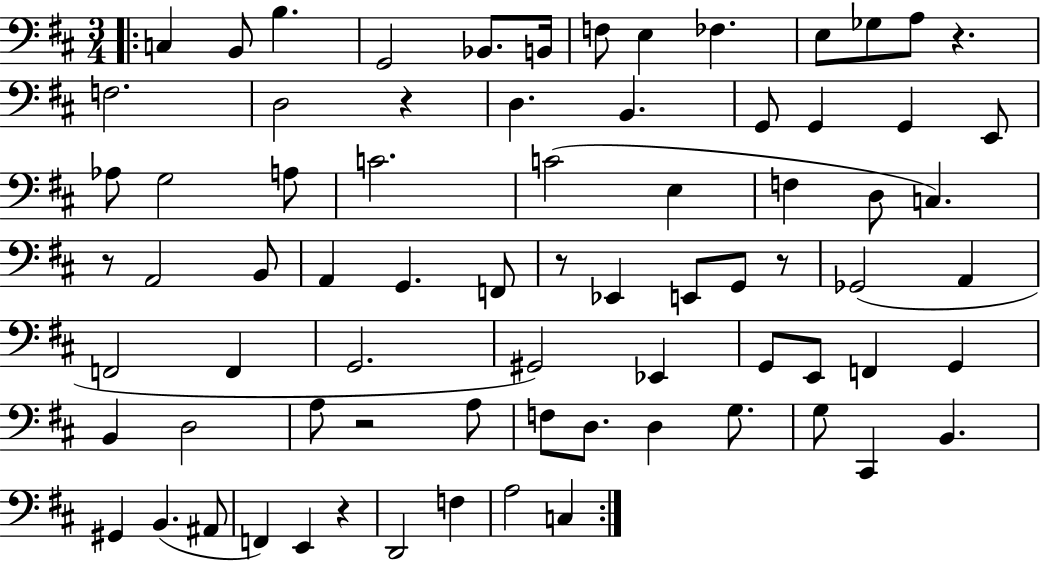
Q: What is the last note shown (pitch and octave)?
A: C3